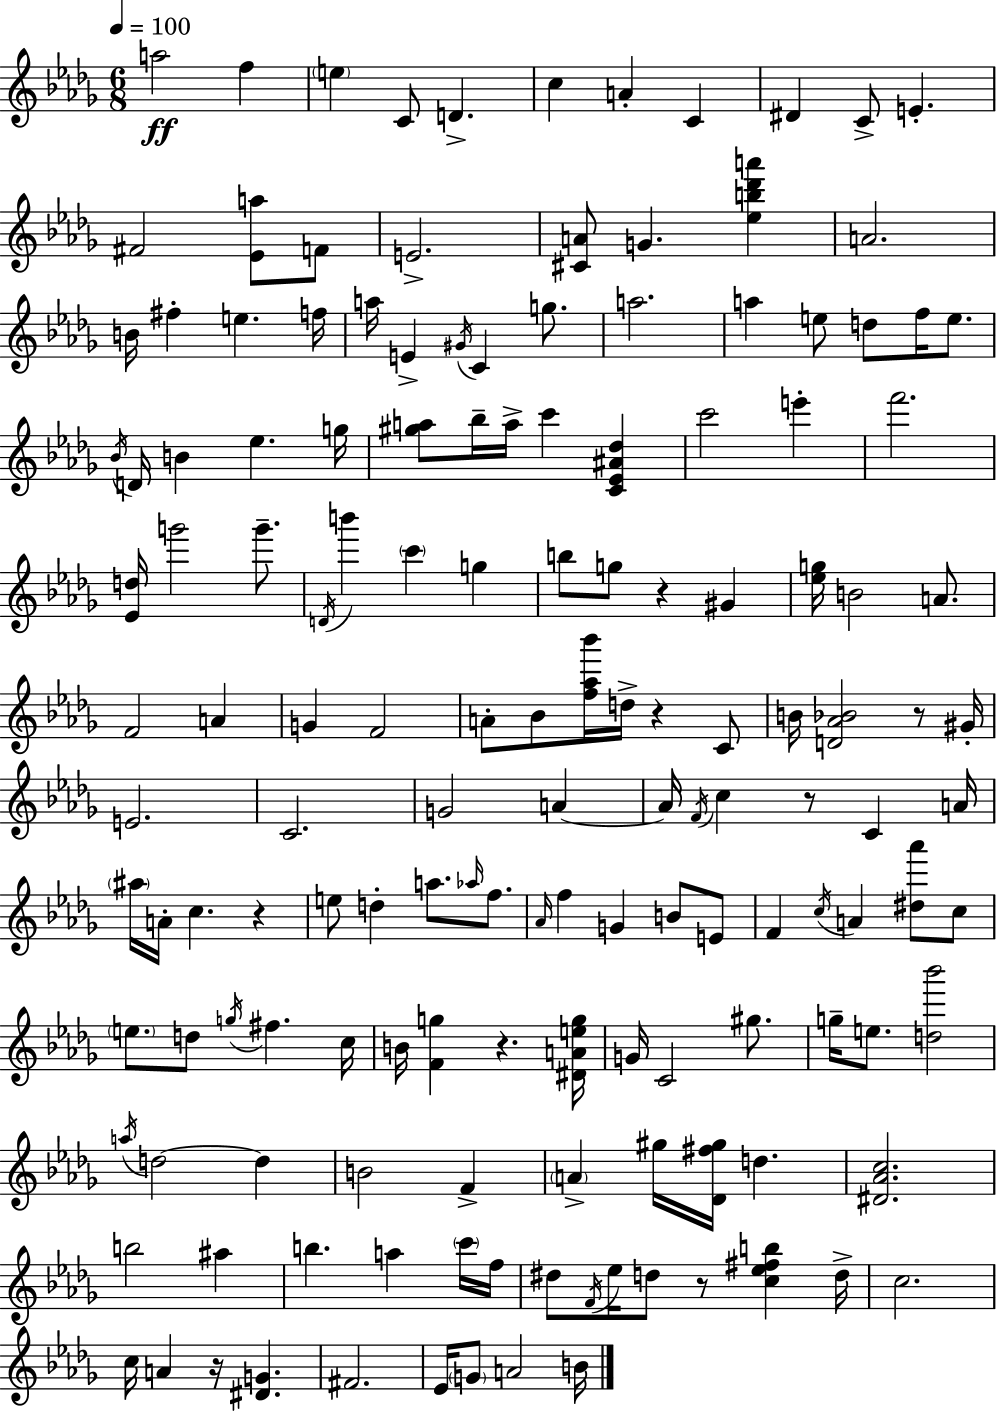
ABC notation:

X:1
T:
M:6/8
L:1/8
Q:1/4=100
K:Bbm
!ff!=a4 f2 | =e2 C !accent!=D3 | c2 .=A2 C2 | ^D2 !accent!C .=E3 |
^F4 [E=a] =F | !accent!=E6 | [^C=A] =G3 [e=bd'=a']2 | =A6 |
=B/2 .^f2 =e3 =f/2 | =a/2 !accent!=E2 {/^G/2} C2 =g3/2 | =a6 | =a2 =e =d f/2 =e3/2 |
{/B/2} =D/2 =B2 e3 =g/2 | [^g=a] !tenuto!b/2 !accent!=a/2 c'2 [CE^Ad]2 | c'4 .=e'2 | f'6 |
[E=d]/2 =g'4 !tenuto!=g'3/2 | {/=D/2} =b'2 c'2 =g2 | =b =g z2 ^G2 | [e=g]/2 =B4 =A3/2 |
F4 =A2 | =G2 F4 | .=A B [f_ab']/2 !accent!=d/2 z2 C | =B/2 [=DA_B]4 z .^G/2 |
=E6 | C6 | =G4 =A2- | =A/2 {/F/2} c2 z C2 =A/2 |
^a/2 .=A/2 c3 z2 | =e .=d2 =a3/2 {_a/2} f3/2 | {A/2} f2 =G2 =B =E | F2 {/c/2} =A2 [^d_a'] c |
=e3/2 =d {/=g/2} ^f3 c/2 | =B/2 [F=g]2 z3 [^D=A=e=g]/2 | =G/2 C4 ^g3/2 | !tenuto!=g/2 =e3/2 [=db']4 |
{/=a/2} =d4- =d2 | =B4 !accent!F2 | !accent!=A2 ^g/2 [D^f^g]/2 =d3 | [^DAc]6 |
=b4 ^a2 | =b3 =a2 c'/2 f/2 | ^d {/F/2} e/2 =d z [ce^f=b]2 !accent!=d/2 | c6 |
c/2 =A2 z/2 [^D=G]3 | ^F6 | E/2 =G =A4 =B/2 |]